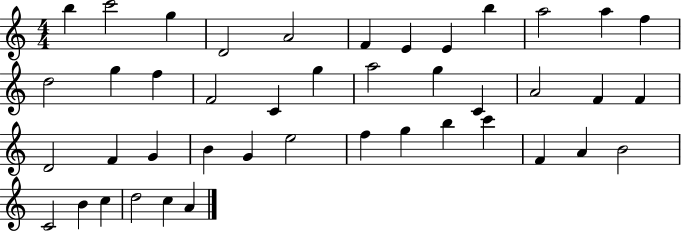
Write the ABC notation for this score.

X:1
T:
M:4/4
L:1/8
K:C
b2 c'4 g2 | D4 A4 | F2 E2 E2 b2 | a4 a2 f2 |
d4 g2 f2 | F4 C2 g2 | a4 g2 C2 | A4 F2 F2 |
D4 F2 G2 | B2 G2 e4 | f2 g2 b2 c'2 | F2 A2 B4 |
C4 B2 c2 | d4 c2 A2 |]